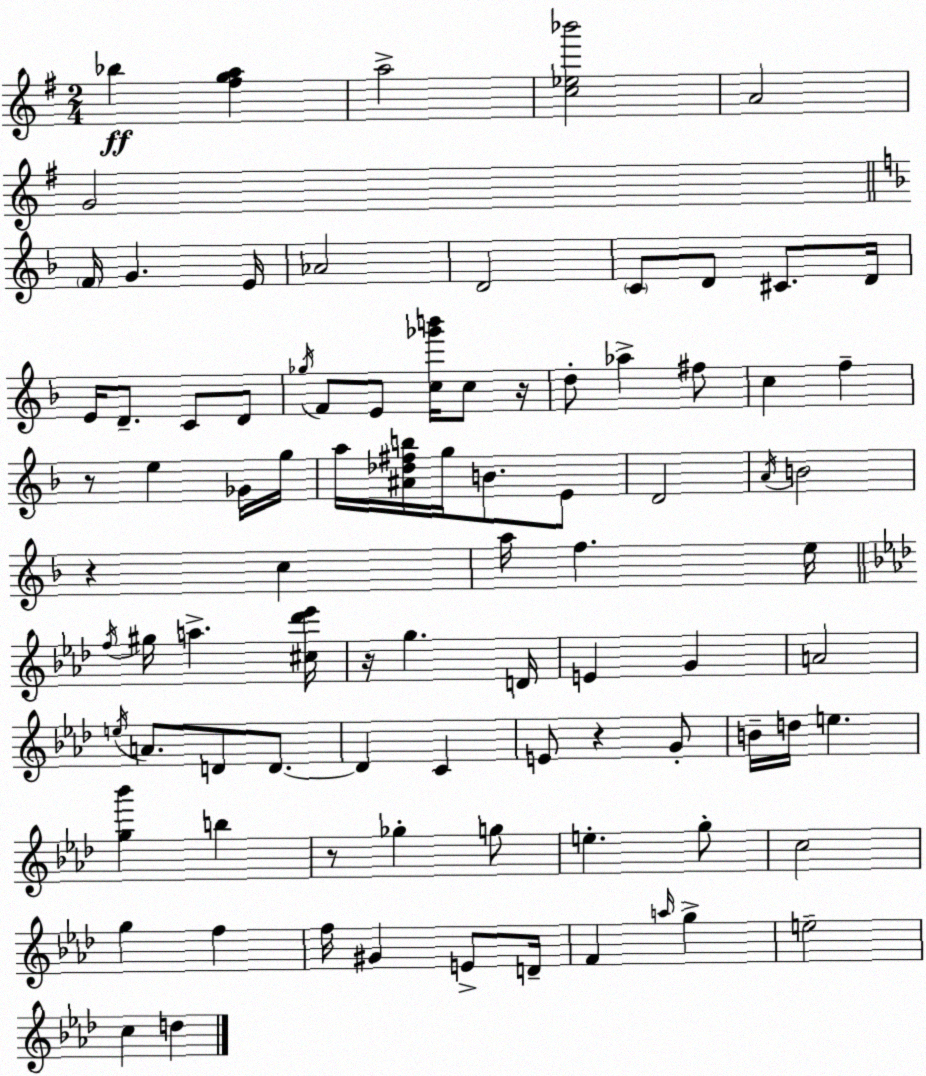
X:1
T:
M:2/4
L:1/8
K:Em
!ff!_b2 [fga]2 | !accent!a4 | [c_e_b']4 | A4 |
G4 ||
K:Dm
F/2 G3 E/2 | _A4 | D4 | C D ^C3/2 D/2 |
E/2 !tenuto!D3/2 C D | {/_g/2} F E [c_g'=b']/2 c z/2 | .d !accent!_a2 ^f | c2 !tenuto!f2 |
z e2 _G/2 =g/2 | a/2 [^A_d^f=b]/2 g/2 =B3/2 E | D4 | {/A/2} =B4 |
z2 c2 | a/2 f3 e/2 ||
K:Ab
{/f/2} ^g/2 !accent!=a3 [^cd'e']/2 | z/2 g3 =D/2 | =E2 G2 | =A4 |
{/=e/2} =A3/2 =D =D3/2- | =D2 C2 | =E z2 .G | !tenuto!=B/2 =d/2 =e3 |
[gb']2 =b2 | z ._g2 =g | .=e3 .g | c4 |
g2 f2 | f/2 ^G2 !accent!=E !tenuto!=D/2 | F2 {=a/2} !accent!g2 | !tenuto!=e4 |
c2 =d2 |]